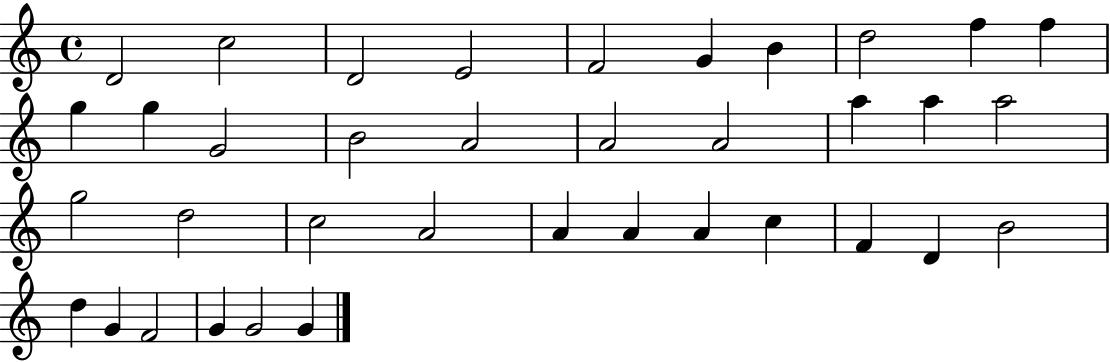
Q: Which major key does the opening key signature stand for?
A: C major